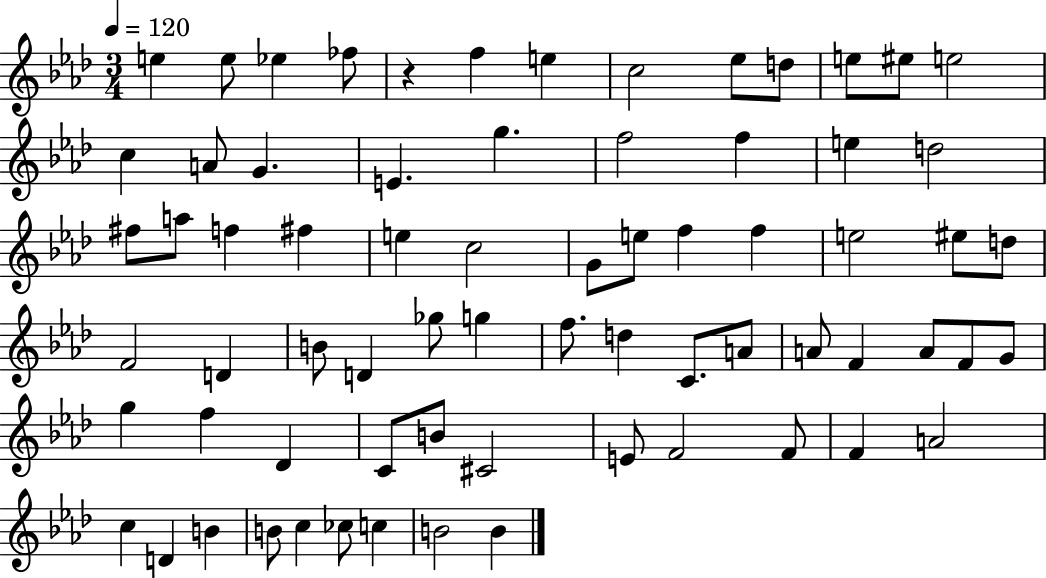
E5/q E5/e Eb5/q Fb5/e R/q F5/q E5/q C5/h Eb5/e D5/e E5/e E#5/e E5/h C5/q A4/e G4/q. E4/q. G5/q. F5/h F5/q E5/q D5/h F#5/e A5/e F5/q F#5/q E5/q C5/h G4/e E5/e F5/q F5/q E5/h E#5/e D5/e F4/h D4/q B4/e D4/q Gb5/e G5/q F5/e. D5/q C4/e. A4/e A4/e F4/q A4/e F4/e G4/e G5/q F5/q Db4/q C4/e B4/e C#4/h E4/e F4/h F4/e F4/q A4/h C5/q D4/q B4/q B4/e C5/q Cb5/e C5/q B4/h B4/q